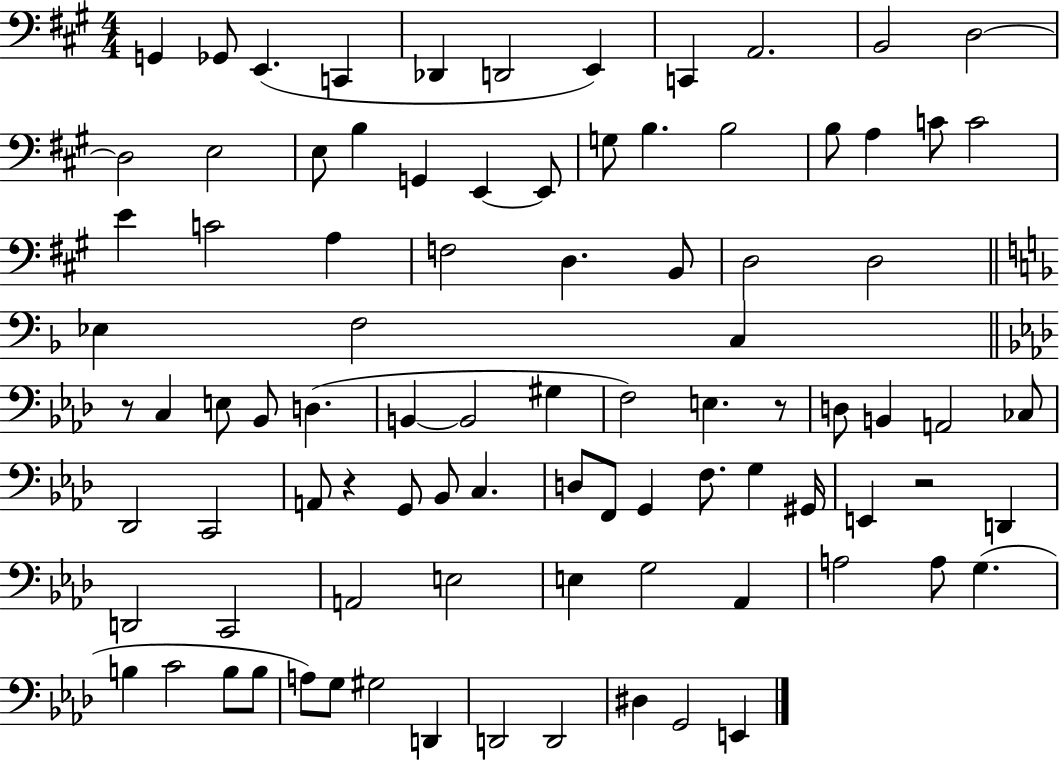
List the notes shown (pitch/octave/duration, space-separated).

G2/q Gb2/e E2/q. C2/q Db2/q D2/h E2/q C2/q A2/h. B2/h D3/h D3/h E3/h E3/e B3/q G2/q E2/q E2/e G3/e B3/q. B3/h B3/e A3/q C4/e C4/h E4/q C4/h A3/q F3/h D3/q. B2/e D3/h D3/h Eb3/q F3/h C3/q R/e C3/q E3/e Bb2/e D3/q. B2/q B2/h G#3/q F3/h E3/q. R/e D3/e B2/q A2/h Cb3/e Db2/h C2/h A2/e R/q G2/e Bb2/e C3/q. D3/e F2/e G2/q F3/e. G3/q G#2/s E2/q R/h D2/q D2/h C2/h A2/h E3/h E3/q G3/h Ab2/q A3/h A3/e G3/q. B3/q C4/h B3/e B3/e A3/e G3/e G#3/h D2/q D2/h D2/h D#3/q G2/h E2/q